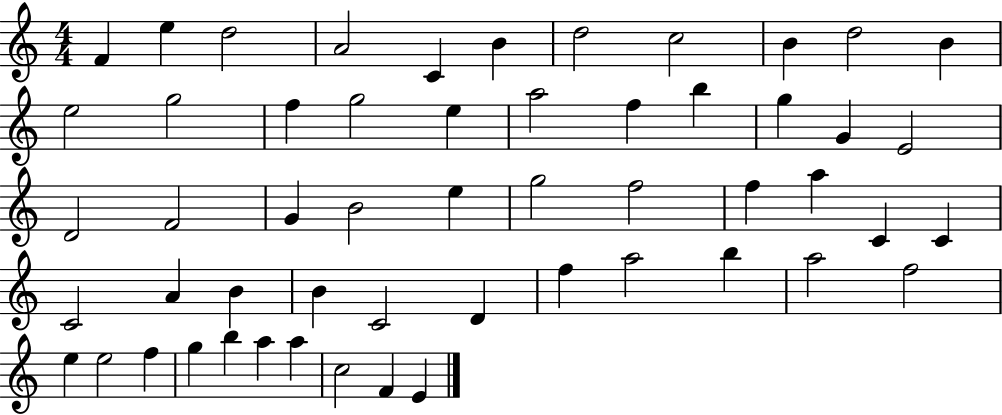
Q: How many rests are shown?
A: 0